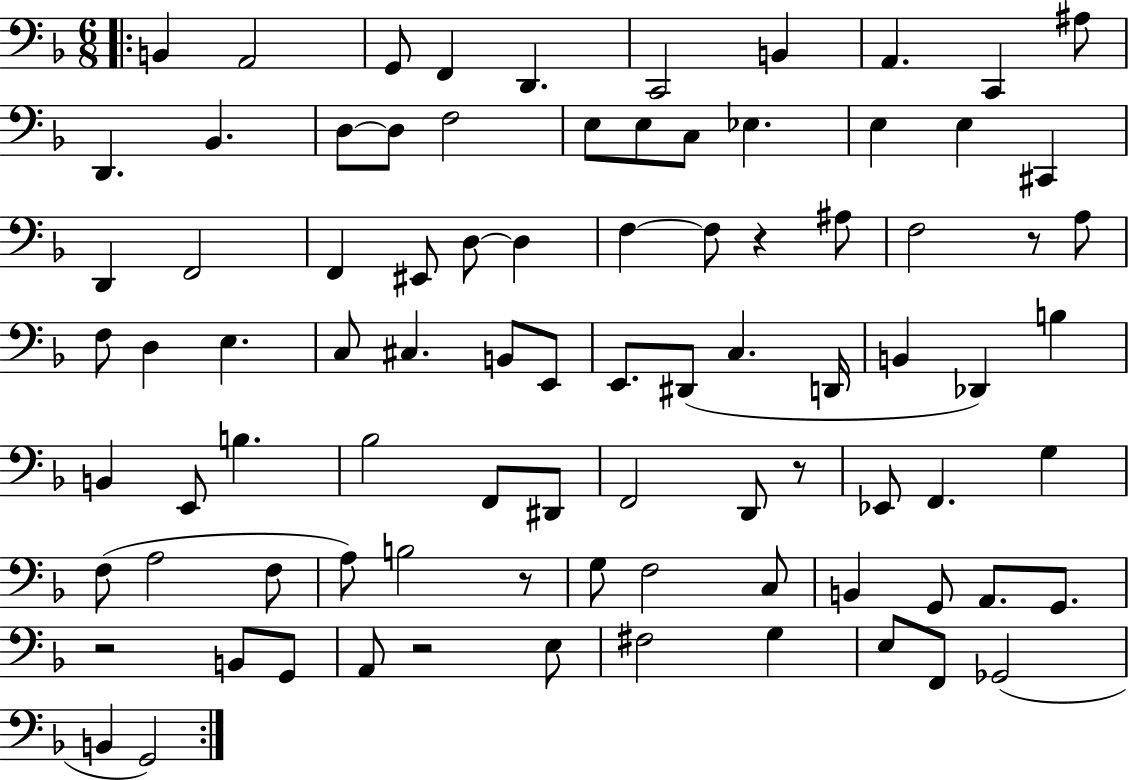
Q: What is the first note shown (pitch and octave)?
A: B2